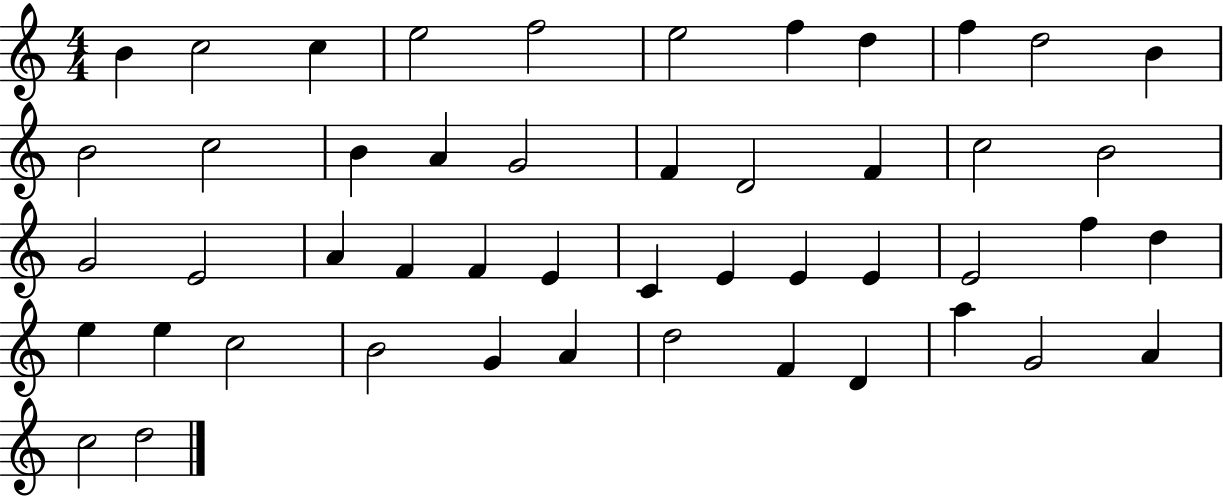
{
  \clef treble
  \numericTimeSignature
  \time 4/4
  \key c \major
  b'4 c''2 c''4 | e''2 f''2 | e''2 f''4 d''4 | f''4 d''2 b'4 | \break b'2 c''2 | b'4 a'4 g'2 | f'4 d'2 f'4 | c''2 b'2 | \break g'2 e'2 | a'4 f'4 f'4 e'4 | c'4 e'4 e'4 e'4 | e'2 f''4 d''4 | \break e''4 e''4 c''2 | b'2 g'4 a'4 | d''2 f'4 d'4 | a''4 g'2 a'4 | \break c''2 d''2 | \bar "|."
}